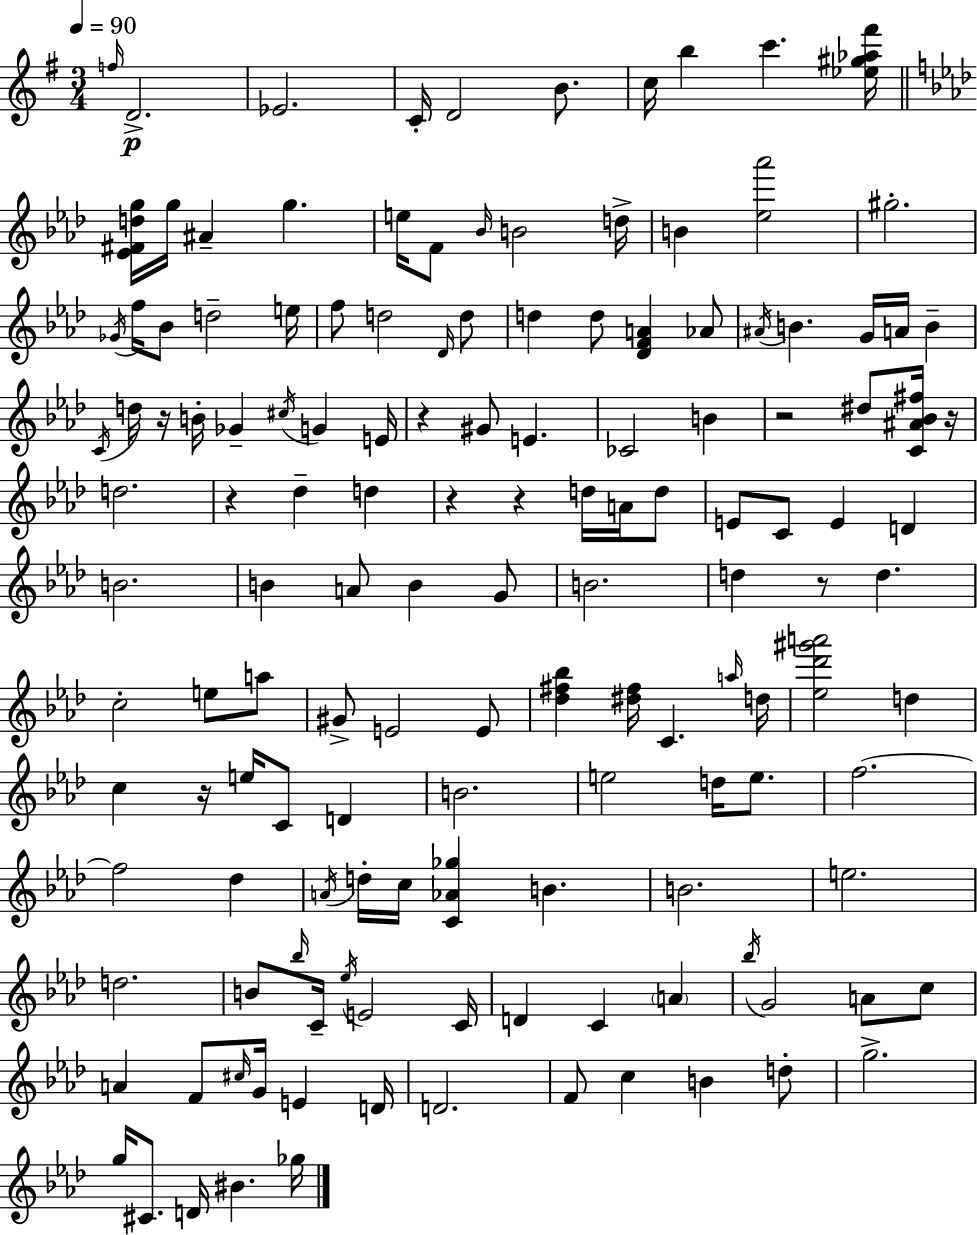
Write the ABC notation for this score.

X:1
T:
M:3/4
L:1/8
Q:1/4=90
K:G
{=f/2} !p!!accent!D6 | _E6 | .C/2 D4 B3/2 | c/2 b2 c'3 [_e^g_af']/2 ||
K:Ab
[E^F=dg]/2 g/2 !tenuto!^A2 g3 | =e/2 F {B/2} =B4 !accent!=d/2 | =B2 [ea']4 | .^g6 |
{/_G/2} f/2 B !tenuto!=d4 =e/2 | f =d4 {_D/2} =d | =d2 =d [_DF=A]2 _A | {/^A/2} =B3 G/2 =A/2 !tenuto!=B2 |
{/C/2} =d/2 z/2 .=B/2 !tenuto!_G2 {/^c/2} =G2 =E/2 | z2 ^G =E3 | _C4 =B2 | z4 ^d [C^AB^f]/2 z/2 |
=d6 | z2 !tenuto!d2 =d2 | z2 z2 =d/2 =A/2 =d | =E C =E2 =D2 |
=B6 | =B2 =A =B2 G | =B6 | =d2 z =d3 |
.c4 =e =a | !accent!^G =E4 =E | [d^fb]2 [^d^f]/2 C3 {=a/2} =d/2 | [ed'^g'=a']4 =d2 |
c2 z/2 =e/2 C =D2 | =B6 | =e4 =d/2 =e3/2 | f6- |
f4 d2 | {/=A/2} .=d/2 c/2 [C_A_g]2 =B3 | =B6 | =e6 |
=d6 | =B {_b/2} !tenuto!C/2 {/e/2} =E4 C/2 | =D2 C2 =A2 | {/b/2} G4 =A c |
=A2 F {^c/2} G/2 =E2 =D/2 | =D6 | F c2 =B2 .=d | !accent!g6 |
g/2 ^C3/2 =D/2 ^B3 _g/2 |]